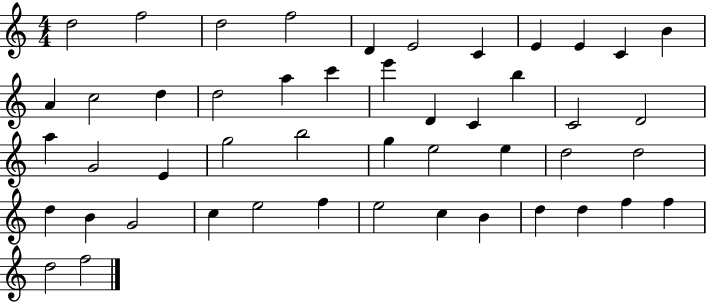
{
  \clef treble
  \numericTimeSignature
  \time 4/4
  \key c \major
  d''2 f''2 | d''2 f''2 | d'4 e'2 c'4 | e'4 e'4 c'4 b'4 | \break a'4 c''2 d''4 | d''2 a''4 c'''4 | e'''4 d'4 c'4 b''4 | c'2 d'2 | \break a''4 g'2 e'4 | g''2 b''2 | g''4 e''2 e''4 | d''2 d''2 | \break d''4 b'4 g'2 | c''4 e''2 f''4 | e''2 c''4 b'4 | d''4 d''4 f''4 f''4 | \break d''2 f''2 | \bar "|."
}